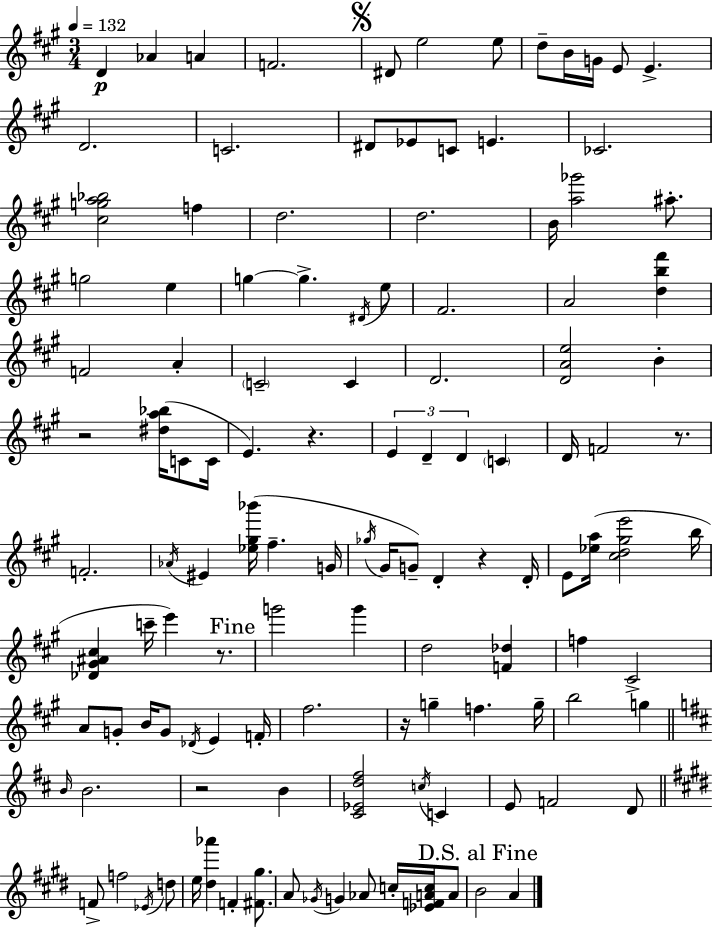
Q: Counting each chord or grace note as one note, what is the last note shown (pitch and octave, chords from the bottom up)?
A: A4